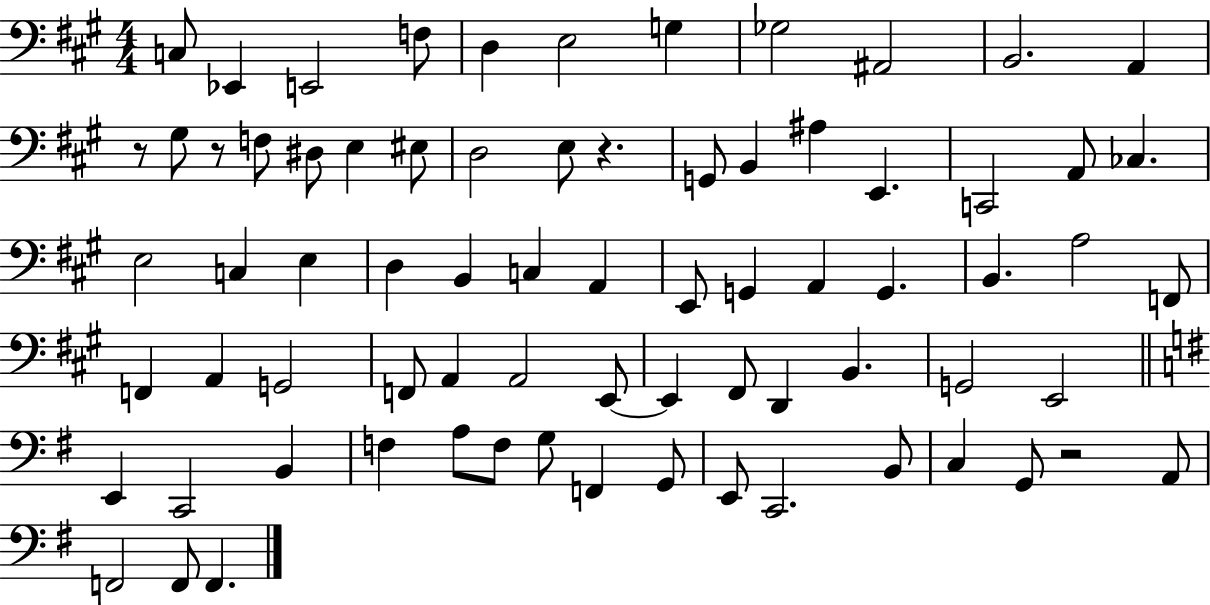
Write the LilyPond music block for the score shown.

{
  \clef bass
  \numericTimeSignature
  \time 4/4
  \key a \major
  c8 ees,4 e,2 f8 | d4 e2 g4 | ges2 ais,2 | b,2. a,4 | \break r8 gis8 r8 f8 dis8 e4 eis8 | d2 e8 r4. | g,8 b,4 ais4 e,4. | c,2 a,8 ces4. | \break e2 c4 e4 | d4 b,4 c4 a,4 | e,8 g,4 a,4 g,4. | b,4. a2 f,8 | \break f,4 a,4 g,2 | f,8 a,4 a,2 e,8~ | e,4 fis,8 d,4 b,4. | g,2 e,2 | \break \bar "||" \break \key e \minor e,4 c,2 b,4 | f4 a8 f8 g8 f,4 g,8 | e,8 c,2. b,8 | c4 g,8 r2 a,8 | \break f,2 f,8 f,4. | \bar "|."
}